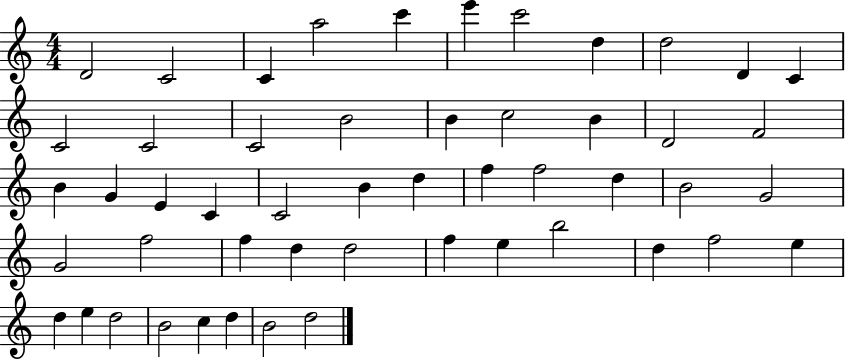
D4/h C4/h C4/q A5/h C6/q E6/q C6/h D5/q D5/h D4/q C4/q C4/h C4/h C4/h B4/h B4/q C5/h B4/q D4/h F4/h B4/q G4/q E4/q C4/q C4/h B4/q D5/q F5/q F5/h D5/q B4/h G4/h G4/h F5/h F5/q D5/q D5/h F5/q E5/q B5/h D5/q F5/h E5/q D5/q E5/q D5/h B4/h C5/q D5/q B4/h D5/h